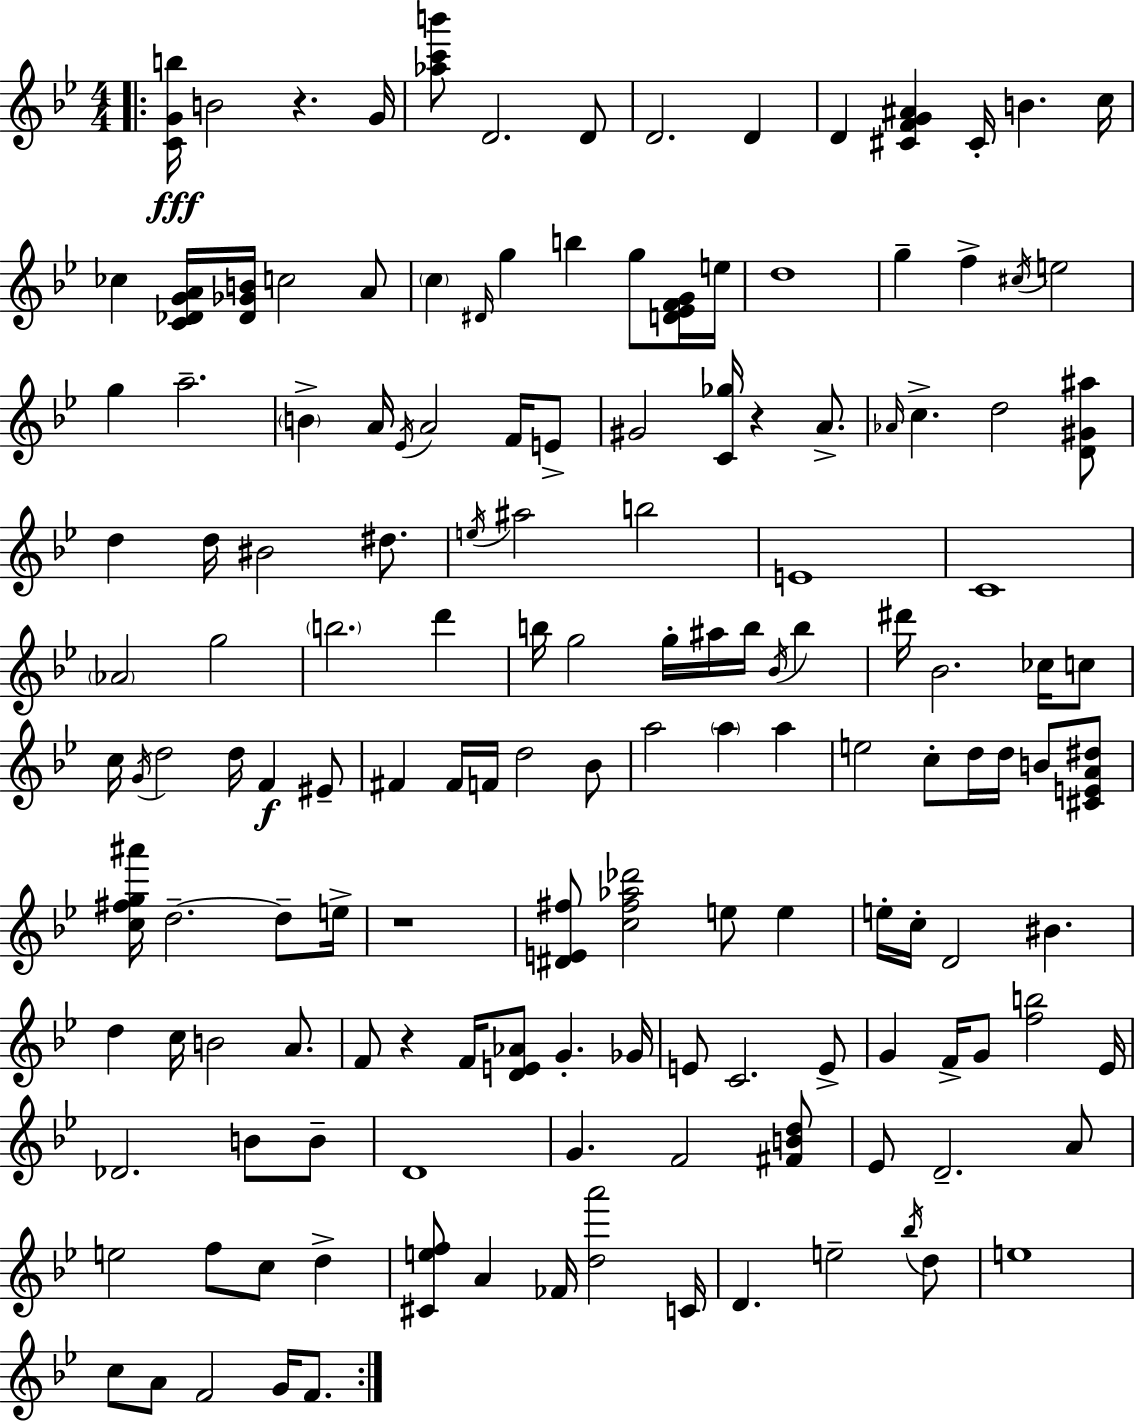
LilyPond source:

{
  \clef treble
  \numericTimeSignature
  \time 4/4
  \key g \minor
  \repeat volta 2 { \bar ".|:" <c' g' b''>16\fff b'2 r4. g'16 | <aes'' c''' b'''>8 d'2. d'8 | d'2. d'4 | d'4 <cis' f' g' ais'>4 cis'16-. b'4. c''16 | \break ces''4 <c' des' g' a'>16 <des' ges' b'>16 c''2 a'8 | \parenthesize c''4 \grace { dis'16 } g''4 b''4 g''8 <d' ees' f' g'>16 e''16 | d''1 | g''4-- f''4-> \acciaccatura { cis''16 } e''2 | \break g''4 a''2.-- | \parenthesize b'4-> a'16 \acciaccatura { ees'16 } a'2 f'16 e'8-> | gis'2 <c' ges''>16 r4 a'8.-> | \grace { aes'16 } c''4.-> d''2 <d' gis' ais''>8 | \break d''4 d''16 bis'2 dis''8. | \acciaccatura { e''16 } ais''2 b''2 | e'1 | c'1 | \break \parenthesize aes'2 g''2 | \parenthesize b''2. d'''4 | b''16 g''2 g''16-. ais''16 b''16 \acciaccatura { bes'16 } b''4 | dis'''16 bes'2. ces''16 c''8 | \break c''16 \acciaccatura { g'16 } d''2 d''16 f'4\f eis'8-- | fis'4 fis'16 f'16 d''2 bes'8 | a''2 \parenthesize a''4 a''4 | e''2 c''8-. d''16 d''16 b'8 <cis' e' a' dis''>8 | \break <c'' fis'' g'' ais'''>16 d''2.--~ d''8-- e''16-> | r1 | <dis' e' fis''>8 <c'' fis'' aes'' des'''>2 e''8 e''4 | e''16-. c''16-. d'2 bis'4. | \break d''4 c''16 b'2 a'8. | f'8 r4 f'16 <d' e' aes'>8 g'4.-. ges'16 | e'8 c'2. e'8-> | g'4 f'16-> g'8 <f'' b''>2 ees'16 | \break des'2. b'8 b'8-- | d'1 | g'4. f'2 <fis' b' d''>8 | ees'8 d'2.-- a'8 | \break e''2 f''8 c''8 d''4-> | <cis' e'' f''>8 a'4 fes'16 <d'' a'''>2 c'16 | d'4. e''2-- \acciaccatura { bes''16 } d''8 | e''1 | \break c''8 a'8 f'2 g'16 f'8. | }
}